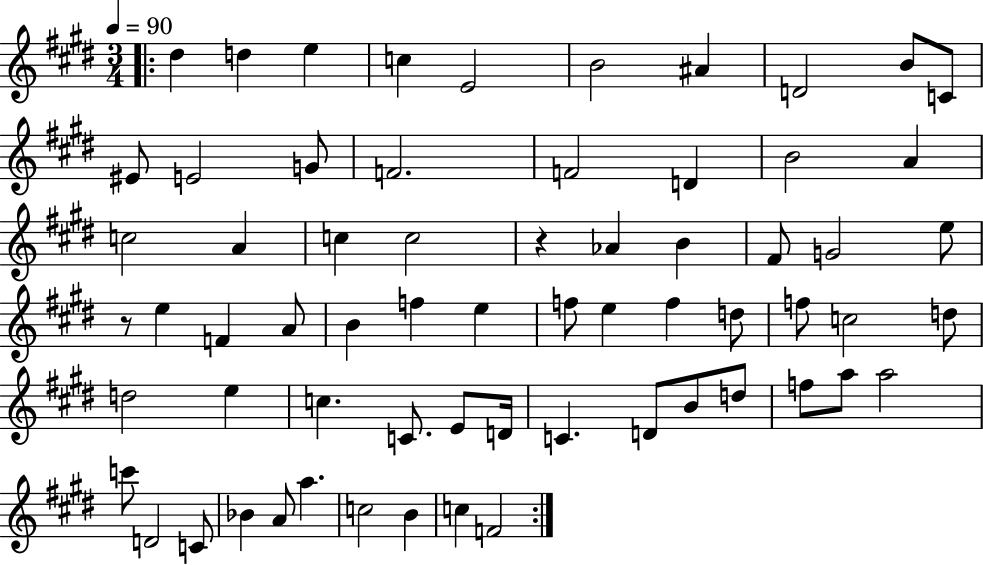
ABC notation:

X:1
T:
M:3/4
L:1/8
Q:1/4=90
K:E
|: d2 =d2 e2 | =c2 E4 | B4 ^A2 | =D4 B =C |
^E =E4 =G | =F6 | =F4 =D2 | B4 A2 |
=c4 A2 | =c2 =c4 | z2 _A2 B2 | F =G4 e |
z e2 =F2 A | B2 =f2 e2 | =f e2 =f2 =d | =f =c4 =d |
=d4 e2 | =c3 =C3/2 E =D/2 | =C3 =D B =d | =f a a4 |
=c' =D4 =C | _B2 A a3 | =c4 B2 | =c2 =F4 :|